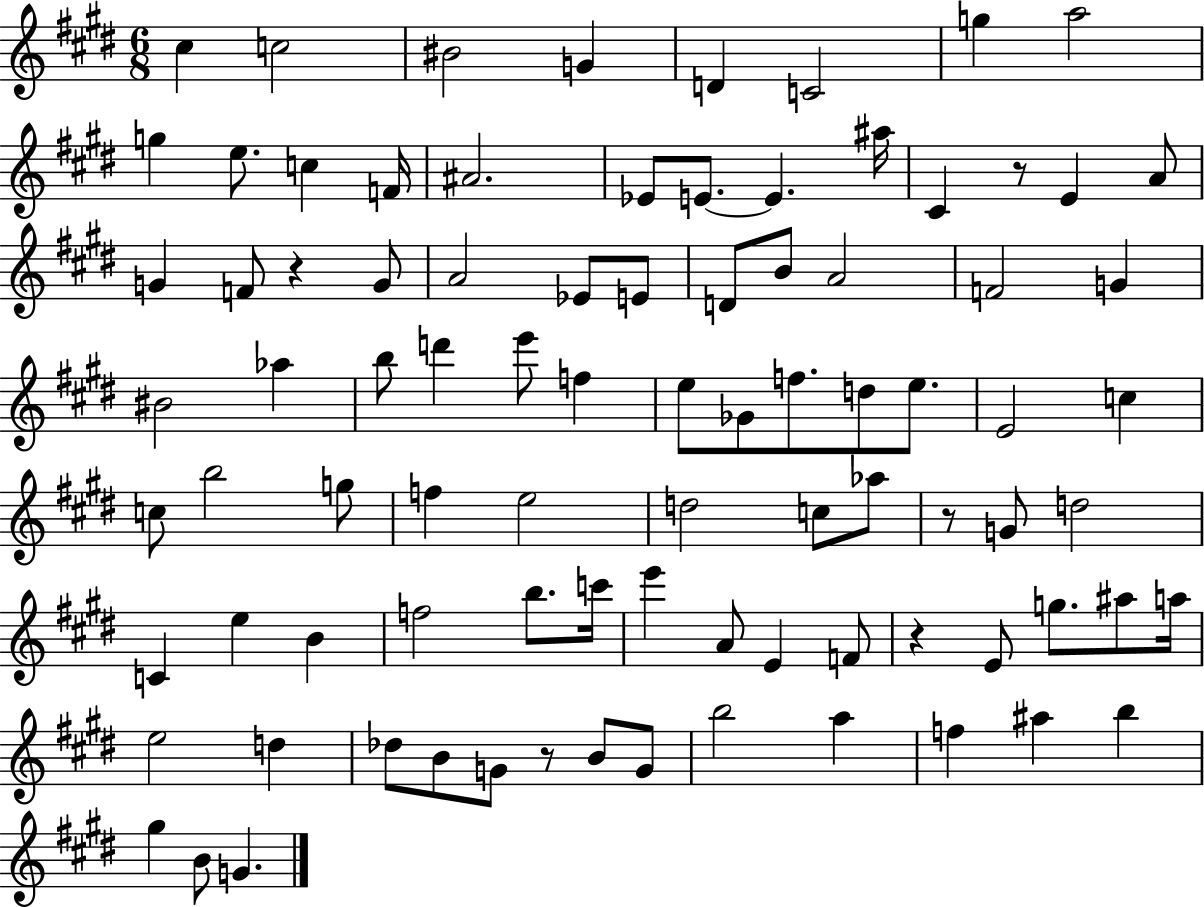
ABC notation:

X:1
T:
M:6/8
L:1/8
K:E
c2 =c4 | ^B4 =G2 | =D2 =C4 | =g2 a4 |
=g2 e3/2 =c2 =F/2 | ^A6 | _E =E3/2- =E3 ^a/2 | C2 z E2 A |
=G2 =F z2 =G | A4 _E =E | =D B A4 | =F4 =G2 |
^B4 _a2 | b =d'2 e' =f2 | e _G =f3/2 =d e3/2 | E4 =c2 |
=c b4 =g | =f2 e4 | =d4 =c _a | z =G =d4 |
=C2 e2 B2 | =f4 b3/2 =c'/2 | e'2 A E2 =F | z2 E =g3/2 ^a =a/2 |
e4 =d2 | _d B =G z B =G | b4 a2 | =f2 ^a2 b2 |
g2 B =G3 |]